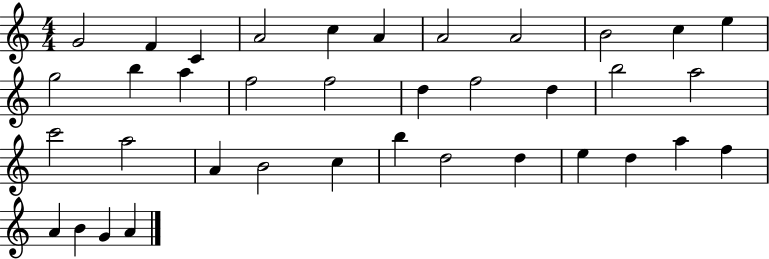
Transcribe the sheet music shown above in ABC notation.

X:1
T:
M:4/4
L:1/8
K:C
G4 F2 C2 | A4 c2 A2 | A4 A4 | B4 c2 e2 |
g4 b2 a2 | f4 f4 | d2 f4 d2 | b4 a4 |
c'4 a4 | A2 B4 c2 | b2 d4 d2 | e2 d2 a2 f2 |
A2 B2 G2 A2 |]